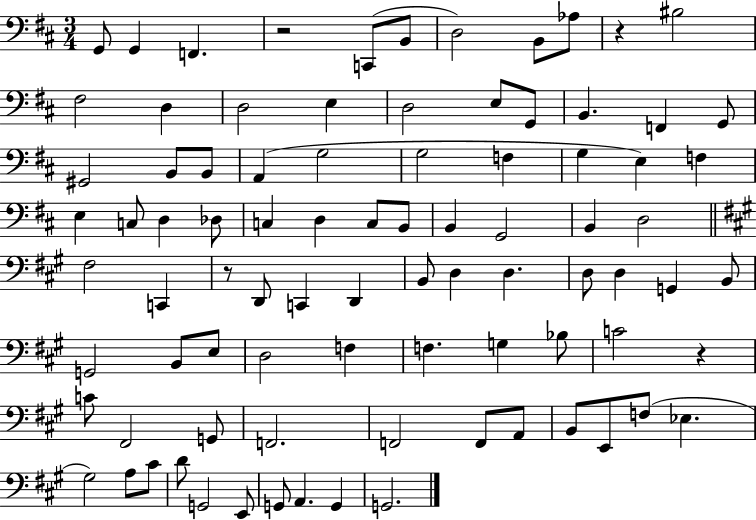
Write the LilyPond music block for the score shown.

{
  \clef bass
  \numericTimeSignature
  \time 3/4
  \key d \major
  g,8 g,4 f,4. | r2 c,8( b,8 | d2) b,8 aes8 | r4 bis2 | \break fis2 d4 | d2 e4 | d2 e8 g,8 | b,4. f,4 g,8 | \break gis,2 b,8 b,8 | a,4( g2 | g2 f4 | g4 e4) f4 | \break e4 c8 d4 des8 | c4 d4 c8 b,8 | b,4 g,2 | b,4 d2 | \break \bar "||" \break \key a \major fis2 c,4 | r8 d,8 c,4 d,4 | b,8 d4 d4. | d8 d4 g,4 b,8 | \break g,2 b,8 e8 | d2 f4 | f4. g4 bes8 | c'2 r4 | \break c'8 fis,2 g,8 | f,2. | f,2 f,8 a,8 | b,8 e,8 f8( ees4. | \break gis2) a8 cis'8 | d'8 g,2 e,8 | g,8 a,4. g,4 | g,2. | \break \bar "|."
}